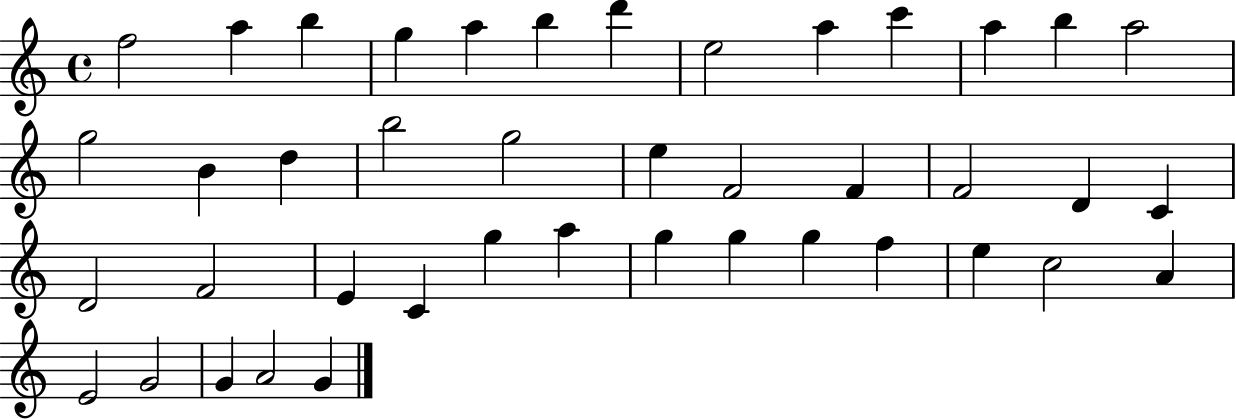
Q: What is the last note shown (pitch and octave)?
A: G4